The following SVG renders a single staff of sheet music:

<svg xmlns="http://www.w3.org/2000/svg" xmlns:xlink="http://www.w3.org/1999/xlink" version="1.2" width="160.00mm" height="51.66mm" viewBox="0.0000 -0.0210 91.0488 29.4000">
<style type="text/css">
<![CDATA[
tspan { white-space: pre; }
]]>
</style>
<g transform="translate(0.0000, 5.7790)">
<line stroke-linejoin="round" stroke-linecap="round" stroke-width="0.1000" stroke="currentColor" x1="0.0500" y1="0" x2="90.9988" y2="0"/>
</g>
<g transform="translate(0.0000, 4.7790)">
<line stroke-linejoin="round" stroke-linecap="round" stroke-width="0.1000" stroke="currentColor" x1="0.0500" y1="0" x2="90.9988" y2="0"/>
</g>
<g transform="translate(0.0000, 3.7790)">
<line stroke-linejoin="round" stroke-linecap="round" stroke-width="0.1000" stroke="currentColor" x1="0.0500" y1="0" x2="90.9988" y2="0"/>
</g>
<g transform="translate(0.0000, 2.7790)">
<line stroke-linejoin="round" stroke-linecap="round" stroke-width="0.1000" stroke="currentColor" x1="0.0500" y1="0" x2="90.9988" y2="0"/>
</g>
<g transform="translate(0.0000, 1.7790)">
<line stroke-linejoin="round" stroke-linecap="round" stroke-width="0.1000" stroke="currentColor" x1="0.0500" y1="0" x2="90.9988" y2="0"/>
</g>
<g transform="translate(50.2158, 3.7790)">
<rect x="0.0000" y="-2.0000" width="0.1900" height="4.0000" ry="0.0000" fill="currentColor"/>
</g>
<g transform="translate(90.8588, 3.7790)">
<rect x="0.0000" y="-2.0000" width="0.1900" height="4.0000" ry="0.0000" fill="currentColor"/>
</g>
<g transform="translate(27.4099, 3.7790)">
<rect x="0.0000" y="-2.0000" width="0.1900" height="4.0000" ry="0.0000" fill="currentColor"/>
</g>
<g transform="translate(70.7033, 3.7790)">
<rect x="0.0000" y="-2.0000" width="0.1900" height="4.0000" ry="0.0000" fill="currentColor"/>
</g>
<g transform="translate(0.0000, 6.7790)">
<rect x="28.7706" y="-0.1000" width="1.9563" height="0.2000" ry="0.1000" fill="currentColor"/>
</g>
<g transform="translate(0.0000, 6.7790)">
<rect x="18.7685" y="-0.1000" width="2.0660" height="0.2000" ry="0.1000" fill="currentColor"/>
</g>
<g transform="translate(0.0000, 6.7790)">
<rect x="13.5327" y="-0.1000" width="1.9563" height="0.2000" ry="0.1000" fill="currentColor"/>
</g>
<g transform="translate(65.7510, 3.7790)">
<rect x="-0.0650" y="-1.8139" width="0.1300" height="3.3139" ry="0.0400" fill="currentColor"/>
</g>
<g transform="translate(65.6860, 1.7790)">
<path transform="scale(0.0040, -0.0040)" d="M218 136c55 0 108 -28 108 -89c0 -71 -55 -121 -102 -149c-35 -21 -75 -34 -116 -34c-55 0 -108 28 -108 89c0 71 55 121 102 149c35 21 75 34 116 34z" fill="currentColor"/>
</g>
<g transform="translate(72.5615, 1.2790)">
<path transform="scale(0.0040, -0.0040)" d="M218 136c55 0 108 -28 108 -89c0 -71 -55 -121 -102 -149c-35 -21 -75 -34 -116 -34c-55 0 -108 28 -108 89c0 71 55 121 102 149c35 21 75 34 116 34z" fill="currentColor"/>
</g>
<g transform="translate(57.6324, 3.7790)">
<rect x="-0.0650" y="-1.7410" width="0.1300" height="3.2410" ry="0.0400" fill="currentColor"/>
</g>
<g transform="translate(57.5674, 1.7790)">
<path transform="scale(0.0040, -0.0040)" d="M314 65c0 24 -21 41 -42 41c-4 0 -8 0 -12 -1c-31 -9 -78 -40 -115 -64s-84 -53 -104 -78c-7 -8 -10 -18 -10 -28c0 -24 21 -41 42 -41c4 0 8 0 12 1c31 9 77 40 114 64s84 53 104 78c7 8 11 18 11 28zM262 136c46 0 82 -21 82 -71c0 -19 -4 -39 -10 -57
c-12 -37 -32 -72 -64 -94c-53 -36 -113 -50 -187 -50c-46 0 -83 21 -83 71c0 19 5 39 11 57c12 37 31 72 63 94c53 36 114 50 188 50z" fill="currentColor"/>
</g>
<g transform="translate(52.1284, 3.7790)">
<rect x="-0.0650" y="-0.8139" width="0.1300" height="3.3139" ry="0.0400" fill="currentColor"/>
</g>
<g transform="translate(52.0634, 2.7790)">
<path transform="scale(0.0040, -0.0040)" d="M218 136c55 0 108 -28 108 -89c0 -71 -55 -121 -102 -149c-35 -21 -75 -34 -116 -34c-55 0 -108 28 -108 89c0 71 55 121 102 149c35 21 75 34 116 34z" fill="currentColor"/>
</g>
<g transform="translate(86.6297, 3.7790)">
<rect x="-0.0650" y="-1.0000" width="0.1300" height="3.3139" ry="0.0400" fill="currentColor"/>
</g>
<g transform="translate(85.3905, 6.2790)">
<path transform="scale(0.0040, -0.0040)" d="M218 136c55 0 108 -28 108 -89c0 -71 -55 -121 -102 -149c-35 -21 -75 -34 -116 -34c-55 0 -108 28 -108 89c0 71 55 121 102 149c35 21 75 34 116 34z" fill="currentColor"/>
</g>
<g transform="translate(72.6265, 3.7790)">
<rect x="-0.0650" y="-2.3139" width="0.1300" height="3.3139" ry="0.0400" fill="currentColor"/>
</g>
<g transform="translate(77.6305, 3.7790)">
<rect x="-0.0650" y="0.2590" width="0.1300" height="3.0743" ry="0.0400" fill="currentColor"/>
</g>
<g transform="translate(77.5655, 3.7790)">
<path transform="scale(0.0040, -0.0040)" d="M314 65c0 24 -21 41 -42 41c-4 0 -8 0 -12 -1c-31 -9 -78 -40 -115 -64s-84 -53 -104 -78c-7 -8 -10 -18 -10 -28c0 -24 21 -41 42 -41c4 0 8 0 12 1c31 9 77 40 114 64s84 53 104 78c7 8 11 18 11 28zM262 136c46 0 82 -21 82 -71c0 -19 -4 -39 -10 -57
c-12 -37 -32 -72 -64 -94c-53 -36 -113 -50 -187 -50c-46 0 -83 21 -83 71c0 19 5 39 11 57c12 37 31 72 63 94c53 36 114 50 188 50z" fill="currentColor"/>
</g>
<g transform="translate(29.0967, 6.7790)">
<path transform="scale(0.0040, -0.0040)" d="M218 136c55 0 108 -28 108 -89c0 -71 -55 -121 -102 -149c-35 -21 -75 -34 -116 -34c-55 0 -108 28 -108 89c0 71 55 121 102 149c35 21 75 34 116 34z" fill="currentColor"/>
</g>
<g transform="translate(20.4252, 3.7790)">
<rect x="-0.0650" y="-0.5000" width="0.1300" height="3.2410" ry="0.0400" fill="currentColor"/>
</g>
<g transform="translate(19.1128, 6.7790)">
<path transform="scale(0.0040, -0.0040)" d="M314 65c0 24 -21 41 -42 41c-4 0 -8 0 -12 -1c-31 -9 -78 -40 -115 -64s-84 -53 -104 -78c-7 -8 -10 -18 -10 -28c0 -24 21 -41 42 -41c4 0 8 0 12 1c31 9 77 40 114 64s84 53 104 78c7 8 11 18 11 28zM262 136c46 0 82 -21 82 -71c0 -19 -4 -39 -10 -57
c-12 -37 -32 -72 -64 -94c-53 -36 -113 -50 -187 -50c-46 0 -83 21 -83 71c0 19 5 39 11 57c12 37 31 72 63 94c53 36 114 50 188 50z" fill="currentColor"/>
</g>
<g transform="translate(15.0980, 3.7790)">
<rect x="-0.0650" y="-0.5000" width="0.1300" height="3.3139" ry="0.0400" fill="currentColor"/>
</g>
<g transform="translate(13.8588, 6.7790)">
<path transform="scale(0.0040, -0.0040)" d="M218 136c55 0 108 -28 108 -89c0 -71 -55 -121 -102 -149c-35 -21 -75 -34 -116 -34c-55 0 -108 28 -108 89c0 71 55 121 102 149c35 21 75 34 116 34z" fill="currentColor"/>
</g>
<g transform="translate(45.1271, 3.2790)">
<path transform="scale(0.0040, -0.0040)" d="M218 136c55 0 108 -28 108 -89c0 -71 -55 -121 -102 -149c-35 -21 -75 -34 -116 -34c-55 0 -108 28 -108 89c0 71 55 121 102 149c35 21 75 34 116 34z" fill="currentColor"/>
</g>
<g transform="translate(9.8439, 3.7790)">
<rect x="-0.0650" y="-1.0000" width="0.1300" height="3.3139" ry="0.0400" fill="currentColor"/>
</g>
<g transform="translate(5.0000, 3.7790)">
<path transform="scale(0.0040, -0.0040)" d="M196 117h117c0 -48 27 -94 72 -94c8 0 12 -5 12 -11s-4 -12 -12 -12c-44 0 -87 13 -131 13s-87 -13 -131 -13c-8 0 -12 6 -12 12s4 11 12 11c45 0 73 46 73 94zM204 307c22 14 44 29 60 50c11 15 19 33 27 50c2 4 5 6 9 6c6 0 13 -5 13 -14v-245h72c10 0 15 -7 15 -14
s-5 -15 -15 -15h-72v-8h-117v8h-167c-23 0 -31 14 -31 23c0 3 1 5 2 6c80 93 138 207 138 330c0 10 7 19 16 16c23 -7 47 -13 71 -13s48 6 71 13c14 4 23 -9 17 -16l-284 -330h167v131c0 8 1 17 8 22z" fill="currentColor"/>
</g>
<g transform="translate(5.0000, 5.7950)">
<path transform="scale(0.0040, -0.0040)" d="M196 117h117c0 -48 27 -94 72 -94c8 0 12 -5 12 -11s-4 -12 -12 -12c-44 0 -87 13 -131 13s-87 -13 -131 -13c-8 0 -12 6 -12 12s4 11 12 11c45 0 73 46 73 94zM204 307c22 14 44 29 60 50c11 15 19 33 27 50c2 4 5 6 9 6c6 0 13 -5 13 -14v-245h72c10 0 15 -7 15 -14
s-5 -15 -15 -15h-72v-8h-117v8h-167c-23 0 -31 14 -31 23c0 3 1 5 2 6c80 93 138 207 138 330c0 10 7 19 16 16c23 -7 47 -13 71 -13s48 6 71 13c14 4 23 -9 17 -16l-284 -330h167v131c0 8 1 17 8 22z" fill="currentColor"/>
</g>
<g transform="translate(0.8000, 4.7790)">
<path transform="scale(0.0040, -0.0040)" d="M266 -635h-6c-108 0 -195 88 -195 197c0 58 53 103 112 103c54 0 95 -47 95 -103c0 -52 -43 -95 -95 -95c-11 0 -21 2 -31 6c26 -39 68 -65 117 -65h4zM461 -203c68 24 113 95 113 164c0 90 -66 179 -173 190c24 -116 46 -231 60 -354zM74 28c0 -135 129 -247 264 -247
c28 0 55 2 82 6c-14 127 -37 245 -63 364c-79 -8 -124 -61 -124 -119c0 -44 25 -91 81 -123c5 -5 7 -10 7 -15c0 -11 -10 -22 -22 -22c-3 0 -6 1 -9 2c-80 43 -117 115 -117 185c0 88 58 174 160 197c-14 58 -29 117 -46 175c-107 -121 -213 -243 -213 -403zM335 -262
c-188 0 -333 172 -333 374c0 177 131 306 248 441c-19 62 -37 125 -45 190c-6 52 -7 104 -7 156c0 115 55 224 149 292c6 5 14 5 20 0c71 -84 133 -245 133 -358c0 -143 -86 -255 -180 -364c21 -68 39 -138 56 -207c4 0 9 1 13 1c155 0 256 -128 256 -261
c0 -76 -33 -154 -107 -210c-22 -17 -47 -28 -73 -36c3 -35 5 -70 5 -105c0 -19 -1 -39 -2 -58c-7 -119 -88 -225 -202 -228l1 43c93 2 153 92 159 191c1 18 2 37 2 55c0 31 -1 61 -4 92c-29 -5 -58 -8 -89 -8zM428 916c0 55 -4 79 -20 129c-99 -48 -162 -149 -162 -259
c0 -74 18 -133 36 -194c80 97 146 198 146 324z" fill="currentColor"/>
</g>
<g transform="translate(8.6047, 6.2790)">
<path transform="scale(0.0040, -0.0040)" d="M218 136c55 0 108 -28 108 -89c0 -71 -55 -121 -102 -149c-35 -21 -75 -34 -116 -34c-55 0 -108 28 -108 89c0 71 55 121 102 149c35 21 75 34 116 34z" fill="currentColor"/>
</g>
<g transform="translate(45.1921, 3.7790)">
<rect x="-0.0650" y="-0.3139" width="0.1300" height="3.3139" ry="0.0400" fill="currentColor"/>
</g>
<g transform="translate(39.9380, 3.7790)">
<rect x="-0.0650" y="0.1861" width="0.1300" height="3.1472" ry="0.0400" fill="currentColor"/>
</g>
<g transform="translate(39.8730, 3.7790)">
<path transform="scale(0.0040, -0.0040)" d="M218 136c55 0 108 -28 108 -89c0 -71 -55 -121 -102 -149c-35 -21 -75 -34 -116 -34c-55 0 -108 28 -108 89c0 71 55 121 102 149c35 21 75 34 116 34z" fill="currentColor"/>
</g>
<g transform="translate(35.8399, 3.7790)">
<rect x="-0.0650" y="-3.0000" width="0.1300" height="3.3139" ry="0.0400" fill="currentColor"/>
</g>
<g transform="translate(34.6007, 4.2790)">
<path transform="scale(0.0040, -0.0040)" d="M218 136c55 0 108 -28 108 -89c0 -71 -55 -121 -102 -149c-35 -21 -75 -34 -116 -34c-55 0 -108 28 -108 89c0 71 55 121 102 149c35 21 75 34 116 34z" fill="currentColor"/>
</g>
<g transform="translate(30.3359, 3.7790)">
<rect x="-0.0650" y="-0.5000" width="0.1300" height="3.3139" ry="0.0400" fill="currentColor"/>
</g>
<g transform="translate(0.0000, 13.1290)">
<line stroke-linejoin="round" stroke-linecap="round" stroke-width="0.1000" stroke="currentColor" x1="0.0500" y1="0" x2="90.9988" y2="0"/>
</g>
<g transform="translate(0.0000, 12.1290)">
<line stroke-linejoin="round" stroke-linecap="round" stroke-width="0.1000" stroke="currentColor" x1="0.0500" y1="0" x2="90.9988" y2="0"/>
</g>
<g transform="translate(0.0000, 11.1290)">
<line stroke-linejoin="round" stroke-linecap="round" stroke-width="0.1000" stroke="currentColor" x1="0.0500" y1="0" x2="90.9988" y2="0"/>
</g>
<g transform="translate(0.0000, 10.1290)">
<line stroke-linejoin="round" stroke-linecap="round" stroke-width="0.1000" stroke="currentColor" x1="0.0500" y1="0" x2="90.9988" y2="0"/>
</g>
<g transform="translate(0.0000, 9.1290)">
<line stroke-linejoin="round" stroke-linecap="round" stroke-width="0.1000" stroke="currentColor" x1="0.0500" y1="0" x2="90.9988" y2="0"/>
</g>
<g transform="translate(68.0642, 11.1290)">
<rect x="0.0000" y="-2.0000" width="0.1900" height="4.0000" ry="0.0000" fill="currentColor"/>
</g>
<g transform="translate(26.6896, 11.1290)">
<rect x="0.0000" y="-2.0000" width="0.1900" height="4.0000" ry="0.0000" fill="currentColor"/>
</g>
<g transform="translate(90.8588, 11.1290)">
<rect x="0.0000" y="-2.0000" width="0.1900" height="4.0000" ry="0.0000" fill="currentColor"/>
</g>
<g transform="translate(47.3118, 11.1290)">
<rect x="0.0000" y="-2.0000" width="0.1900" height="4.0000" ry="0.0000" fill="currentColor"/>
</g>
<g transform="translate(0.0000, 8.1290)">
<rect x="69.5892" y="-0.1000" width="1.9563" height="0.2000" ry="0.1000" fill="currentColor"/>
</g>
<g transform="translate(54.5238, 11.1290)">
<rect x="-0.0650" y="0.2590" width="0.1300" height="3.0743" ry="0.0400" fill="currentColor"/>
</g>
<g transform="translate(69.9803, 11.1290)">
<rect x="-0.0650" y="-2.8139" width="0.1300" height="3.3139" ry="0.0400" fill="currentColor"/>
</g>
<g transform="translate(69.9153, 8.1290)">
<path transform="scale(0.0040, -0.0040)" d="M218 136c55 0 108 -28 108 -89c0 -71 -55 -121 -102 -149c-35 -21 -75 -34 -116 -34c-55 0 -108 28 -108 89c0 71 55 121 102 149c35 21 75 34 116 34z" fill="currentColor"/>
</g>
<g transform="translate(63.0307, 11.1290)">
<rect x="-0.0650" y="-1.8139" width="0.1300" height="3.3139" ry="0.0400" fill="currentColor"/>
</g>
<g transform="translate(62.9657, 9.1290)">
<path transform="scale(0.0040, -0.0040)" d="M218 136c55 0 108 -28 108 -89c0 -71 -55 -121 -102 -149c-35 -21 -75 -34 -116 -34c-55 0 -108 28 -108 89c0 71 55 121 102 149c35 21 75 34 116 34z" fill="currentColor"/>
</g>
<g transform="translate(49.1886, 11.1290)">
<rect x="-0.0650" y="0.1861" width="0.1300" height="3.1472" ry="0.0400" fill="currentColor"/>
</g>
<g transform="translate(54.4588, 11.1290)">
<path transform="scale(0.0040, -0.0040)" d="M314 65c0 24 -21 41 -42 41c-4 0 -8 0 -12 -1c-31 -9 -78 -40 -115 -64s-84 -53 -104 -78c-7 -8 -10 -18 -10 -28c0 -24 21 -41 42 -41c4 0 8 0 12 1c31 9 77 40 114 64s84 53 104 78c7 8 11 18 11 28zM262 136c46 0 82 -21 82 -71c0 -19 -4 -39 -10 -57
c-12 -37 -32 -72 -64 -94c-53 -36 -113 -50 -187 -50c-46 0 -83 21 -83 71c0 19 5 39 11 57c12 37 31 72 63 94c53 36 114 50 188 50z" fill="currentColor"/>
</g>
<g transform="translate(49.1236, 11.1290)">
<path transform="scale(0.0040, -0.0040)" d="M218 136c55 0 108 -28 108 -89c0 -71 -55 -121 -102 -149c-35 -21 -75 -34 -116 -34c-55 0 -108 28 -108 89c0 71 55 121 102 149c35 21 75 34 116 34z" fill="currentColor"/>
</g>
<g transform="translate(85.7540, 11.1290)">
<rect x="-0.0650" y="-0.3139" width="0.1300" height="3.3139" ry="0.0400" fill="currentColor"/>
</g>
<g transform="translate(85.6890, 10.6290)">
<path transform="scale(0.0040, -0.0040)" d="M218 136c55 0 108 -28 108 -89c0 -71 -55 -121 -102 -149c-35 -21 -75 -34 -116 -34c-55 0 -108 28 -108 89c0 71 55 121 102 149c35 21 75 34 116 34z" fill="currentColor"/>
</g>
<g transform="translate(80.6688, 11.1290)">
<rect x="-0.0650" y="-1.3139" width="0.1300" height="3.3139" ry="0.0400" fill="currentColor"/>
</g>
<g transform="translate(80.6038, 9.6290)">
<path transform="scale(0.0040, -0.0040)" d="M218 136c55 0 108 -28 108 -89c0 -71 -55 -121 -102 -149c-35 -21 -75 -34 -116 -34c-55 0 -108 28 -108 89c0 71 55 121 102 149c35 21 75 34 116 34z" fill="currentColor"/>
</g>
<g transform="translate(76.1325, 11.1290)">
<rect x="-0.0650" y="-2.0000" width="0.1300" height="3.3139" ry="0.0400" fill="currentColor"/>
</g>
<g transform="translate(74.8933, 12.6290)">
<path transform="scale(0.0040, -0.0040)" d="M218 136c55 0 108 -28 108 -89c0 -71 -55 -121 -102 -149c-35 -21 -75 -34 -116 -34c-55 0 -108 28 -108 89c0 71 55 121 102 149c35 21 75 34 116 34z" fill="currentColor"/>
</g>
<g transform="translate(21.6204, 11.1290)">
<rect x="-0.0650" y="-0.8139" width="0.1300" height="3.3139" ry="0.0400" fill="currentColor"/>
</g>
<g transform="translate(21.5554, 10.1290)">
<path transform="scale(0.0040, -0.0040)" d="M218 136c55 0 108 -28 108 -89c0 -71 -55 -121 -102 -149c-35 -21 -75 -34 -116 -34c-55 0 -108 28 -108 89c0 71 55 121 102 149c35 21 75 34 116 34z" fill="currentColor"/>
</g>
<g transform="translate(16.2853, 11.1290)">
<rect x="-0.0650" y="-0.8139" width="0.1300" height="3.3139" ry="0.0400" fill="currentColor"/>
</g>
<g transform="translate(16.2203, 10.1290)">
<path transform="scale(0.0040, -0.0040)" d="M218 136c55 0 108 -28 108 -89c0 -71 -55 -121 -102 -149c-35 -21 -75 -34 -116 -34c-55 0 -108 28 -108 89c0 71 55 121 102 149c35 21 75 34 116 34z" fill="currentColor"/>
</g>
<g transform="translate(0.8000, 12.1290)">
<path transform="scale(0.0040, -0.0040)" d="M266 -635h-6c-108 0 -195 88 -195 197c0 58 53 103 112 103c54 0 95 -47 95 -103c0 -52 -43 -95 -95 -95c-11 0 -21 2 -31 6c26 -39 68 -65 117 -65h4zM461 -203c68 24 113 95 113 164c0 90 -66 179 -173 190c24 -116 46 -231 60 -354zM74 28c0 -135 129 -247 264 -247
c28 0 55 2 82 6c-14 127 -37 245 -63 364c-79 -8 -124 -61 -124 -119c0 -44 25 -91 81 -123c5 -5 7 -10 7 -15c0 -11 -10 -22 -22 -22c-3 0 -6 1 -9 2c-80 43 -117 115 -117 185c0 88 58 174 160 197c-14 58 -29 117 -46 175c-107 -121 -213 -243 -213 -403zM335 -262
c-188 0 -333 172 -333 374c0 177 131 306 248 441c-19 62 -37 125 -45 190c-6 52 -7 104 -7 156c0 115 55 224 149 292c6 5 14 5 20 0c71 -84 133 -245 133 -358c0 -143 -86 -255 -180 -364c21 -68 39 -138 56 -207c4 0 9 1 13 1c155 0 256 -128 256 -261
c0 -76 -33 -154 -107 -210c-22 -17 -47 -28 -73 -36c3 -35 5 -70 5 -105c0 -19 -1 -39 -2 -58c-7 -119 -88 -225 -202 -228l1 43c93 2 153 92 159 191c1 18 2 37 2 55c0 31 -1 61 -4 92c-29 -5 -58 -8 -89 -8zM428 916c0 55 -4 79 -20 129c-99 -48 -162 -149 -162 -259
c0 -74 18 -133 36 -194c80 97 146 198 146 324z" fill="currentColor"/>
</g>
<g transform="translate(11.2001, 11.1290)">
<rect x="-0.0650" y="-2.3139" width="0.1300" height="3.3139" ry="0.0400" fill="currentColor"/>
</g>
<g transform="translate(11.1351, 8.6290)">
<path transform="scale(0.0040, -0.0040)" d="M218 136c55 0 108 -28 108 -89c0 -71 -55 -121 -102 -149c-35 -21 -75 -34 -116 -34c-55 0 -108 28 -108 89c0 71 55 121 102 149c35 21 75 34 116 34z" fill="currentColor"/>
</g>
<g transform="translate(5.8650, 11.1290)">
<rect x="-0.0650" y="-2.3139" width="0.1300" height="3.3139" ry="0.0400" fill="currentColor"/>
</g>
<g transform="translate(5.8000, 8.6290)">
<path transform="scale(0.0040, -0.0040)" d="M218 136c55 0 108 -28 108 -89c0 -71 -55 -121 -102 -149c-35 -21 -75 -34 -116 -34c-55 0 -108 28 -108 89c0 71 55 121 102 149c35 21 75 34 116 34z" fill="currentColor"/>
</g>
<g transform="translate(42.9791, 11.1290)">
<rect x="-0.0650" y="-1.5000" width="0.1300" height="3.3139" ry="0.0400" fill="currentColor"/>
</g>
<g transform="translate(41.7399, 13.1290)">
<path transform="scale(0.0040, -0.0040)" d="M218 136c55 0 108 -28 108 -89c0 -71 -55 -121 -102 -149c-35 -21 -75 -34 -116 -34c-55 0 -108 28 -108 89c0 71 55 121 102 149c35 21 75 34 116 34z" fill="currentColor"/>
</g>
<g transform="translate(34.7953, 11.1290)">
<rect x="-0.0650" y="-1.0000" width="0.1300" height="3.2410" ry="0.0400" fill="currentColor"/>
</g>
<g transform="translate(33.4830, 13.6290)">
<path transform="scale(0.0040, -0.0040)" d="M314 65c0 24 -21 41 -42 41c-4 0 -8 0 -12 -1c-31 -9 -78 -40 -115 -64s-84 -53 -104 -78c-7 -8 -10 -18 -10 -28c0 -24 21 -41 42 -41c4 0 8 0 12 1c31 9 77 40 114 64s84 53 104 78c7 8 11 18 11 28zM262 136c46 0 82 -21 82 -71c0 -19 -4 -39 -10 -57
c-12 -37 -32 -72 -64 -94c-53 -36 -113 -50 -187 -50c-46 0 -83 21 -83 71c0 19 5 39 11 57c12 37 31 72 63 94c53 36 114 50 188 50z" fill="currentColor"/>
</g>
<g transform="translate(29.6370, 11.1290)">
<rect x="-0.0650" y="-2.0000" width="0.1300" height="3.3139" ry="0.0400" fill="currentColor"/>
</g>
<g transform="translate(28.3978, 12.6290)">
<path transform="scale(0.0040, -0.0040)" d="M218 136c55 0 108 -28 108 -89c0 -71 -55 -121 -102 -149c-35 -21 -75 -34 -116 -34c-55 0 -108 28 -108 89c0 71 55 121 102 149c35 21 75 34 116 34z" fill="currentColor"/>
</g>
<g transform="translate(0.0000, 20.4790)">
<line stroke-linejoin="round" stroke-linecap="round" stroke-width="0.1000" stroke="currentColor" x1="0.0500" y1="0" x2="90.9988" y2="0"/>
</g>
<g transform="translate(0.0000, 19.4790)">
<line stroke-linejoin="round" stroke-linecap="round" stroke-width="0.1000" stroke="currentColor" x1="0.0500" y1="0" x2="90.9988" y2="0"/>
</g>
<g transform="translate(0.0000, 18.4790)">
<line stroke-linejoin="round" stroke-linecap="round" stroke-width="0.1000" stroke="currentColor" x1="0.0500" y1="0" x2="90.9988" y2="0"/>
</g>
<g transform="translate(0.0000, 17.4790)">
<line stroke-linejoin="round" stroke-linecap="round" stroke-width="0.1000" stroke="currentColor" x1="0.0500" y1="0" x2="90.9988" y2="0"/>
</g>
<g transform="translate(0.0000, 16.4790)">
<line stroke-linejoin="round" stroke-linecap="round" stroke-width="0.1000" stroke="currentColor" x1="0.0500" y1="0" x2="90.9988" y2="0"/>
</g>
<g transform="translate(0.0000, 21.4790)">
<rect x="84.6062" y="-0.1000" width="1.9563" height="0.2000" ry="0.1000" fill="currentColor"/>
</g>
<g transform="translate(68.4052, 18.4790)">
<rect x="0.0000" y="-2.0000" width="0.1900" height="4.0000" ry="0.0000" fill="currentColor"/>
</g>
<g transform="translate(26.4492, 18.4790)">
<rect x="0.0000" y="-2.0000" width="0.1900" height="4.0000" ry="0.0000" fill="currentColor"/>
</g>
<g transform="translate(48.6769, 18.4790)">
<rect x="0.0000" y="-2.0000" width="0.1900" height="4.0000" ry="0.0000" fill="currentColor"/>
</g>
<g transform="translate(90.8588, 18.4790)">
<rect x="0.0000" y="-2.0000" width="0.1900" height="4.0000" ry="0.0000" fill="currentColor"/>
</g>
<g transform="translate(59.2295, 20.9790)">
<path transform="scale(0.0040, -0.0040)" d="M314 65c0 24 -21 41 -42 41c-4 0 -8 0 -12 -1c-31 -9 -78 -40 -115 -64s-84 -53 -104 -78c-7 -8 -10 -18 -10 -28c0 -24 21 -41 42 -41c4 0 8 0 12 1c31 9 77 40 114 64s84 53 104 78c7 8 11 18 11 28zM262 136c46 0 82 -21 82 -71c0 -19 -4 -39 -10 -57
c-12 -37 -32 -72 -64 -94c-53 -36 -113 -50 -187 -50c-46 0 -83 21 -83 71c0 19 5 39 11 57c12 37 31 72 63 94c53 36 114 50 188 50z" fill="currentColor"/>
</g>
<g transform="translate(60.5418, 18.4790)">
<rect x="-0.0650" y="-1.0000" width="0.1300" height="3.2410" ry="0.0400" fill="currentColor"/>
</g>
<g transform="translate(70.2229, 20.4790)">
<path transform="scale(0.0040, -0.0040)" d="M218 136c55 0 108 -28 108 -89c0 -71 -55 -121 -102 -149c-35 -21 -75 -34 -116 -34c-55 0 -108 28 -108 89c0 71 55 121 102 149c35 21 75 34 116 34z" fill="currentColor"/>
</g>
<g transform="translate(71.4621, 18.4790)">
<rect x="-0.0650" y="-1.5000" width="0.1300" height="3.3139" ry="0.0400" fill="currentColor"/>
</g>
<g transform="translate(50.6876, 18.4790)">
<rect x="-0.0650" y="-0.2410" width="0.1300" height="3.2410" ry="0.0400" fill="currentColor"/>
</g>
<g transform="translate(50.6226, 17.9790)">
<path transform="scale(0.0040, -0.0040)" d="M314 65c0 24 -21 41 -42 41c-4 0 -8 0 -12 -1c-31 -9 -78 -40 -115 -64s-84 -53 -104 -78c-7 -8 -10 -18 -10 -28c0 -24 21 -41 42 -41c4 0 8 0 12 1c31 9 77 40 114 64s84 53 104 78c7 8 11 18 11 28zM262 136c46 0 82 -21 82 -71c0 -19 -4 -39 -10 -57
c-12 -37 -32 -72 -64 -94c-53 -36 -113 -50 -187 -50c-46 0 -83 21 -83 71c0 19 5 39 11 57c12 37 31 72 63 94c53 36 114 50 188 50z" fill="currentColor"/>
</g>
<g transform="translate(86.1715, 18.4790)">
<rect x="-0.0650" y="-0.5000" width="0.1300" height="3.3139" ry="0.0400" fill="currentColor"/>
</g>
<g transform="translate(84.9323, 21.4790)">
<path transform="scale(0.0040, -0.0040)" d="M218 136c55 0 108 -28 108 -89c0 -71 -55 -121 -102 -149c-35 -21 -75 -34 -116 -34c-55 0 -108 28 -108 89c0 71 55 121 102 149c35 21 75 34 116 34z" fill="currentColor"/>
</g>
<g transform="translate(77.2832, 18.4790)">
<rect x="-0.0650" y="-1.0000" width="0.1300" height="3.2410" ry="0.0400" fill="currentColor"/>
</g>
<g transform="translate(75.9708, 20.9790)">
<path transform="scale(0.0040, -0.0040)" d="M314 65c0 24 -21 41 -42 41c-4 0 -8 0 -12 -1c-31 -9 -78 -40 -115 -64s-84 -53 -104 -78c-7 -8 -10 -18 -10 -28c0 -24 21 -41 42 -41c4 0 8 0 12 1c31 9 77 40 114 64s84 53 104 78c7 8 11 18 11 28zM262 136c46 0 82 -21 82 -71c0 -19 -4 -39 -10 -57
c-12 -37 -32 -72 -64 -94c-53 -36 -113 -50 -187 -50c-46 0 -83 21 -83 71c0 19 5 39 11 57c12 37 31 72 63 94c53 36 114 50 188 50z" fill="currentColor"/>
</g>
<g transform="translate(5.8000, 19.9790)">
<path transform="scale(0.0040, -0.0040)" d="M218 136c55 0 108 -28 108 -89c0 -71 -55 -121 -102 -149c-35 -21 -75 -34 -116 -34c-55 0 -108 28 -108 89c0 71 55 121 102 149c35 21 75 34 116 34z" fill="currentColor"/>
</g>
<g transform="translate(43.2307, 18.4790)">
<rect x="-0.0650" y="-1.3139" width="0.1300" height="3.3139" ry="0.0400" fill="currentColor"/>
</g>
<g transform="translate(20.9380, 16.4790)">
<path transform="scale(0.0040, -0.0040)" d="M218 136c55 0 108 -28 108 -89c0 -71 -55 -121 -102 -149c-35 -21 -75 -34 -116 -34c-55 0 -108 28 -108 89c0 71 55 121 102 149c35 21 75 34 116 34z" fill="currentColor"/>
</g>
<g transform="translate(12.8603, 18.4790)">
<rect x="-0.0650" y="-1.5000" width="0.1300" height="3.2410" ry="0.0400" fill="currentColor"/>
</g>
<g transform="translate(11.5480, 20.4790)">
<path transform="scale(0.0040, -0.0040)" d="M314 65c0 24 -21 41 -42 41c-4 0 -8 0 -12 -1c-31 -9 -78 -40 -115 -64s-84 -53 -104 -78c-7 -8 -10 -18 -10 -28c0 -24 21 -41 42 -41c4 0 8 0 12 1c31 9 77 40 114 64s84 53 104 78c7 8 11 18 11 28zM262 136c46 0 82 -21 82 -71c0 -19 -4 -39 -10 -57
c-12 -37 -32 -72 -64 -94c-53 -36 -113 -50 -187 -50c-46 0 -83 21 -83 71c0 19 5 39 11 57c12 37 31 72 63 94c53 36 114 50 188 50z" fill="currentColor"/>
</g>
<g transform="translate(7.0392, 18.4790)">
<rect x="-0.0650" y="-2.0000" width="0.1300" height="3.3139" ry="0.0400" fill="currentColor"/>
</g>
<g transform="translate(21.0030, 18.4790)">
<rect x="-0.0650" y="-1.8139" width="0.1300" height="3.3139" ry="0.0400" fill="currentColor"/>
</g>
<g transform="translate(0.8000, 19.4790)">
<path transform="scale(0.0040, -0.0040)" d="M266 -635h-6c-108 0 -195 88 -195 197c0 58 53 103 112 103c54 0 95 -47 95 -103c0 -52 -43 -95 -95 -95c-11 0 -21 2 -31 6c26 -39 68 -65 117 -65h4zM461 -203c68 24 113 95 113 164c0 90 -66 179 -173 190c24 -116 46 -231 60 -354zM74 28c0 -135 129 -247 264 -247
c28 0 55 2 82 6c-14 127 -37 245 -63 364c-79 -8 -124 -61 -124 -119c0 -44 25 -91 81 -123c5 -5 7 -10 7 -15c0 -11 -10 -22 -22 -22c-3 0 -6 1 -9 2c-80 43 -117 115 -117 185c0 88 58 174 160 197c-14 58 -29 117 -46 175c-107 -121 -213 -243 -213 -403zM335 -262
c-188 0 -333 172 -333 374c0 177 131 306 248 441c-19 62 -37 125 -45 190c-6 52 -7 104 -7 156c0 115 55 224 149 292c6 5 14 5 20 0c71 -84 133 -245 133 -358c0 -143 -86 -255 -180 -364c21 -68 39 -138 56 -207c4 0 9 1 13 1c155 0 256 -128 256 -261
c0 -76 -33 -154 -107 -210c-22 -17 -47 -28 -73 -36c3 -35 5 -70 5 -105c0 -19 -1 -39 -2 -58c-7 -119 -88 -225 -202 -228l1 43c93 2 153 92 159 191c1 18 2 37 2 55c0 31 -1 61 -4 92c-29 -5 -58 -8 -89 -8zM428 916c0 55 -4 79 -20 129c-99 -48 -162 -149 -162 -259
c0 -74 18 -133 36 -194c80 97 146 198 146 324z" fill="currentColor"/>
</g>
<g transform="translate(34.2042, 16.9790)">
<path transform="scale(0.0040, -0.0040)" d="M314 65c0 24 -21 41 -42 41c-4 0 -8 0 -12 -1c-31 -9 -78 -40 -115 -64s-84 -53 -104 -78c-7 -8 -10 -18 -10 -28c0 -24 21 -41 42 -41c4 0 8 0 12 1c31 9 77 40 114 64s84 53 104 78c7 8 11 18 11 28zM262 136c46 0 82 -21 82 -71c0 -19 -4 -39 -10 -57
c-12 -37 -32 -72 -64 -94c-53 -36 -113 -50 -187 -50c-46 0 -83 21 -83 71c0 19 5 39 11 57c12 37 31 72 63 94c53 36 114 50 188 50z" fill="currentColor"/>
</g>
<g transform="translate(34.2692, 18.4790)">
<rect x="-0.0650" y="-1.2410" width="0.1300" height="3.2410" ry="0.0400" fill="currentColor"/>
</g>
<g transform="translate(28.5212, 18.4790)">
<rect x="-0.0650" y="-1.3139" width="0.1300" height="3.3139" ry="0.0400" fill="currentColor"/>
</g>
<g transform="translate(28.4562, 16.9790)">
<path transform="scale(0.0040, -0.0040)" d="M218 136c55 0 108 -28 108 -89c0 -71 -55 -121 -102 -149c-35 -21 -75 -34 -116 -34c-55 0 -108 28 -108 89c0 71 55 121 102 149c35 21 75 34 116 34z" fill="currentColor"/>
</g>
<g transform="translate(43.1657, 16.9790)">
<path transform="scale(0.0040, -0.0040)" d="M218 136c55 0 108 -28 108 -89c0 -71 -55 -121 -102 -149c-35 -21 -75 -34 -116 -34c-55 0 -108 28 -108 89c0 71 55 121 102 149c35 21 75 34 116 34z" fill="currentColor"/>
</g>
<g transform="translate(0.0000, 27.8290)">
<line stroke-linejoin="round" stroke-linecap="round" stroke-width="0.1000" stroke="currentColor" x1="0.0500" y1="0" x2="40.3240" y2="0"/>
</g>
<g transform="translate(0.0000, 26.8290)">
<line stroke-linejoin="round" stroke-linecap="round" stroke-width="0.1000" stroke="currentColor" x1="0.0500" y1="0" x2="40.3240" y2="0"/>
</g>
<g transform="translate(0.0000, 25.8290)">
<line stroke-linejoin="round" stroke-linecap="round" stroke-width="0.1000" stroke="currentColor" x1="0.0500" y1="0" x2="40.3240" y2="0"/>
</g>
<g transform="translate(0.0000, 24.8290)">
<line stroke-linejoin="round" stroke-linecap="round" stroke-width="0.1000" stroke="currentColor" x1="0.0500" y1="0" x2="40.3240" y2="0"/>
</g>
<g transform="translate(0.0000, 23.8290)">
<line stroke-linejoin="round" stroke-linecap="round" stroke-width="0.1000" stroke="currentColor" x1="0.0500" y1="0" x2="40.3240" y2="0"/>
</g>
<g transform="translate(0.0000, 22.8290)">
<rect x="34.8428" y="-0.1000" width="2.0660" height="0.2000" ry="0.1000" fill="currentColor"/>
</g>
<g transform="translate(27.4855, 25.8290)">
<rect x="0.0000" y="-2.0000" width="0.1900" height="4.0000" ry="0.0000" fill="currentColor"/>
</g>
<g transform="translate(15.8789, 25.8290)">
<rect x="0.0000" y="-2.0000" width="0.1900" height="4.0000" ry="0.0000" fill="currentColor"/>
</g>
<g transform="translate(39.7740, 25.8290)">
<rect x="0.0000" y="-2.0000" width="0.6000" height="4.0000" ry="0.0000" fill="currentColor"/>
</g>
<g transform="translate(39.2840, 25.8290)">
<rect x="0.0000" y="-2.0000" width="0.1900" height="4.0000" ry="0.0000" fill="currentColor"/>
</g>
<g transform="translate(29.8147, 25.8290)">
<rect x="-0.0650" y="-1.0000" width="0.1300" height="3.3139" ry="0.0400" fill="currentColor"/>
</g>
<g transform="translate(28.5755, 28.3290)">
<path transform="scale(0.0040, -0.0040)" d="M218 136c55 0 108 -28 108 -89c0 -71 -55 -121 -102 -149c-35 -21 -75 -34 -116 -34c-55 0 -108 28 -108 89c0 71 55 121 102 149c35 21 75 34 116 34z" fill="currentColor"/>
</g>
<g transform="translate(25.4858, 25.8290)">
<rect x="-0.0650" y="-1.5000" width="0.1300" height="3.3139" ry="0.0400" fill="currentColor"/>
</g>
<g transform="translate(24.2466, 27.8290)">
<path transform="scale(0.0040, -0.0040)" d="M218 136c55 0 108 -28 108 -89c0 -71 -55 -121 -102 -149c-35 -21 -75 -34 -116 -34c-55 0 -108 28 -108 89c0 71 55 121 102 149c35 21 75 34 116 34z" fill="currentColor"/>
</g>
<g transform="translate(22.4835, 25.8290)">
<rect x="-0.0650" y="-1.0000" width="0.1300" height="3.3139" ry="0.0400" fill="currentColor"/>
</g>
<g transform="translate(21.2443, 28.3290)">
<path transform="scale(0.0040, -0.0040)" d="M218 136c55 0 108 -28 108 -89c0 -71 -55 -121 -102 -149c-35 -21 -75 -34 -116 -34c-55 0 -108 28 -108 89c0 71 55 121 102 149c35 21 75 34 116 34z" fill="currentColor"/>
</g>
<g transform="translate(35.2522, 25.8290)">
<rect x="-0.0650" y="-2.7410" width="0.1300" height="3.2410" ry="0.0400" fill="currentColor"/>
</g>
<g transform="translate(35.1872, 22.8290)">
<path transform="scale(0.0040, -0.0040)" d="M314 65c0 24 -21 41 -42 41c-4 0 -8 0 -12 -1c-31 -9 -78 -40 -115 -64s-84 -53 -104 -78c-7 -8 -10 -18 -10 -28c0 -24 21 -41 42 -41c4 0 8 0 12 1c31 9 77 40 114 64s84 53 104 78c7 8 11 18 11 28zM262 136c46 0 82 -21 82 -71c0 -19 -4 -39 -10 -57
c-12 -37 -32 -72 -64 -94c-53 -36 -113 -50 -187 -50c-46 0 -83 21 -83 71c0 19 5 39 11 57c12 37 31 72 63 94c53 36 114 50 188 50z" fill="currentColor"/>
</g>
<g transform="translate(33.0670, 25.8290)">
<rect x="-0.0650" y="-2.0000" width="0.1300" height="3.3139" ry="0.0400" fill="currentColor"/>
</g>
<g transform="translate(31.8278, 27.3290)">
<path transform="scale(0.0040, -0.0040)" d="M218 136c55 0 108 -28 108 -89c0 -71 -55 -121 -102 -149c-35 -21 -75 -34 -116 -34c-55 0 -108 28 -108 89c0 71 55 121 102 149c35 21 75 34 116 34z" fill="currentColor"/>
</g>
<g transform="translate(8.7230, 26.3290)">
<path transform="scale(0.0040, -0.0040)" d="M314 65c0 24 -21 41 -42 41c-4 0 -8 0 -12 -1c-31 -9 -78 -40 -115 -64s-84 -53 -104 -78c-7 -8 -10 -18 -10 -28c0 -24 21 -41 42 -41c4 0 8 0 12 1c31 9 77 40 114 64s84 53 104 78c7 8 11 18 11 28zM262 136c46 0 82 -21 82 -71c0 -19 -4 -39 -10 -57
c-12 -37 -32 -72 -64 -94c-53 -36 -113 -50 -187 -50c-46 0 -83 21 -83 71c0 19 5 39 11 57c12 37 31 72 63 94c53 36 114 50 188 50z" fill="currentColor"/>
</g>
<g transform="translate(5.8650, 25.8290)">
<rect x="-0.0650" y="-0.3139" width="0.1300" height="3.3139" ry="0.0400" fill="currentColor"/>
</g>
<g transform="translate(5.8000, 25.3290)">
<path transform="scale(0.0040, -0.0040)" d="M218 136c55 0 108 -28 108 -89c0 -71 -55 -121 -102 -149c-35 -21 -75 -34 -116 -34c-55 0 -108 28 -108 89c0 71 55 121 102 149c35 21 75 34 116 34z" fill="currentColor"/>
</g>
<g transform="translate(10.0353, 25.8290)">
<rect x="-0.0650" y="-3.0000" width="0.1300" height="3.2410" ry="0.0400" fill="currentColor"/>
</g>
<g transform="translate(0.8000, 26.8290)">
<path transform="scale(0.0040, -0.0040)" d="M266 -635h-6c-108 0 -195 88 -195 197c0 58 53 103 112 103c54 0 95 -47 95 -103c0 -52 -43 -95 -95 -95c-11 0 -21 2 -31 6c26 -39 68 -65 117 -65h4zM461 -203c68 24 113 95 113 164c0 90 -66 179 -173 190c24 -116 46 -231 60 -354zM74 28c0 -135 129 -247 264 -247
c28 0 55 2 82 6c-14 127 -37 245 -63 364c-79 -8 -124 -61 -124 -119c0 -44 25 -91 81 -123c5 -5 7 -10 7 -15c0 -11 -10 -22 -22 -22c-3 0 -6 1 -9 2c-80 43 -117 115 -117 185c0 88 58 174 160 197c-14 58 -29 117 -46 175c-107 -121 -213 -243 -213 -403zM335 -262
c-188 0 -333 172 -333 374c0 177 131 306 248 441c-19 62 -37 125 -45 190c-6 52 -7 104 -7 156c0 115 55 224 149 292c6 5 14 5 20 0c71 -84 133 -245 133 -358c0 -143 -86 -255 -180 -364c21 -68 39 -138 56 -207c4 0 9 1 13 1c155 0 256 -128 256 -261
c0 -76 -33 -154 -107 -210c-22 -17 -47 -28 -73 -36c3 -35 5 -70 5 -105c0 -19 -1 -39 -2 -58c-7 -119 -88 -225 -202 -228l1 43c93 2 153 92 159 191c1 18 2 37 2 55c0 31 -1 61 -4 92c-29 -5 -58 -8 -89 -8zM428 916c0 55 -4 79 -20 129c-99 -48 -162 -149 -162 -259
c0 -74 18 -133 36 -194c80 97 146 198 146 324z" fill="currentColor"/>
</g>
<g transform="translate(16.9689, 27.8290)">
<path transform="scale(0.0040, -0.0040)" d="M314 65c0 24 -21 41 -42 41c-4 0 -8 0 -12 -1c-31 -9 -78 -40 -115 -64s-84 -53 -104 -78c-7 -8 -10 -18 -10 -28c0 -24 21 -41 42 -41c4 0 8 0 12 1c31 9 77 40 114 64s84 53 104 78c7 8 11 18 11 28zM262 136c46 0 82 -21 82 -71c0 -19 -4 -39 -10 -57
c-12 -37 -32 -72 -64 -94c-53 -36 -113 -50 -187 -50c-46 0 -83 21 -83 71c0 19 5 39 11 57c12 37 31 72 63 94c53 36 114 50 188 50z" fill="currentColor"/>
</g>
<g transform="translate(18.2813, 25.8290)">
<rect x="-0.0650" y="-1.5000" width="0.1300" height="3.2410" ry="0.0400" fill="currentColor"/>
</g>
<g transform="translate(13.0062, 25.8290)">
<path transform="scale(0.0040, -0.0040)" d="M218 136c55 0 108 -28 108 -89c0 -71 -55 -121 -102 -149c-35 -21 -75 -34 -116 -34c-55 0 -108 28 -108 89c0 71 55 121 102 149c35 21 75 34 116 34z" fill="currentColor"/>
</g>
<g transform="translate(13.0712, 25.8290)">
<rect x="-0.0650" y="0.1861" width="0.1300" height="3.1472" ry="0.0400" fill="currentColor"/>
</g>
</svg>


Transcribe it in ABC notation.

X:1
T:
M:4/4
L:1/8
K:C
D2 C2 C4 | C2 A2 B2 c2 | d2 f4 f2 | g2 B4 D2 |
g2 g2 d2 d2 | F2 D4 E2 | B2 B4 f2 | a2 F2 e2 c2 |
F2 E4 f2 | e2 e4 e2 | c4 D4 | E2 D4 C2 |
c2 A4 B2 | E4 D2 E2 | D2 F2 a4 |]